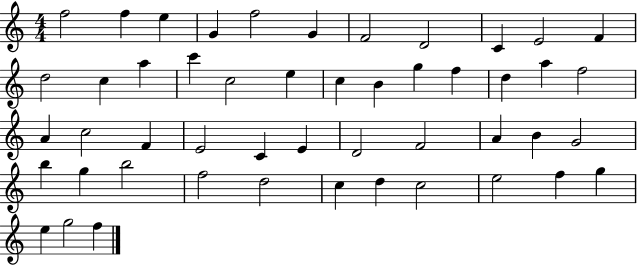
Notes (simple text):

F5/h F5/q E5/q G4/q F5/h G4/q F4/h D4/h C4/q E4/h F4/q D5/h C5/q A5/q C6/q C5/h E5/q C5/q B4/q G5/q F5/q D5/q A5/q F5/h A4/q C5/h F4/q E4/h C4/q E4/q D4/h F4/h A4/q B4/q G4/h B5/q G5/q B5/h F5/h D5/h C5/q D5/q C5/h E5/h F5/q G5/q E5/q G5/h F5/q